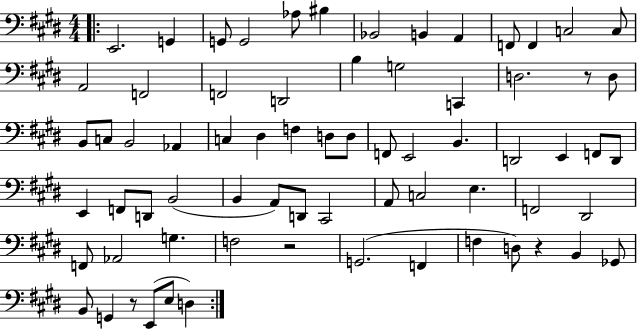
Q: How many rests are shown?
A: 4